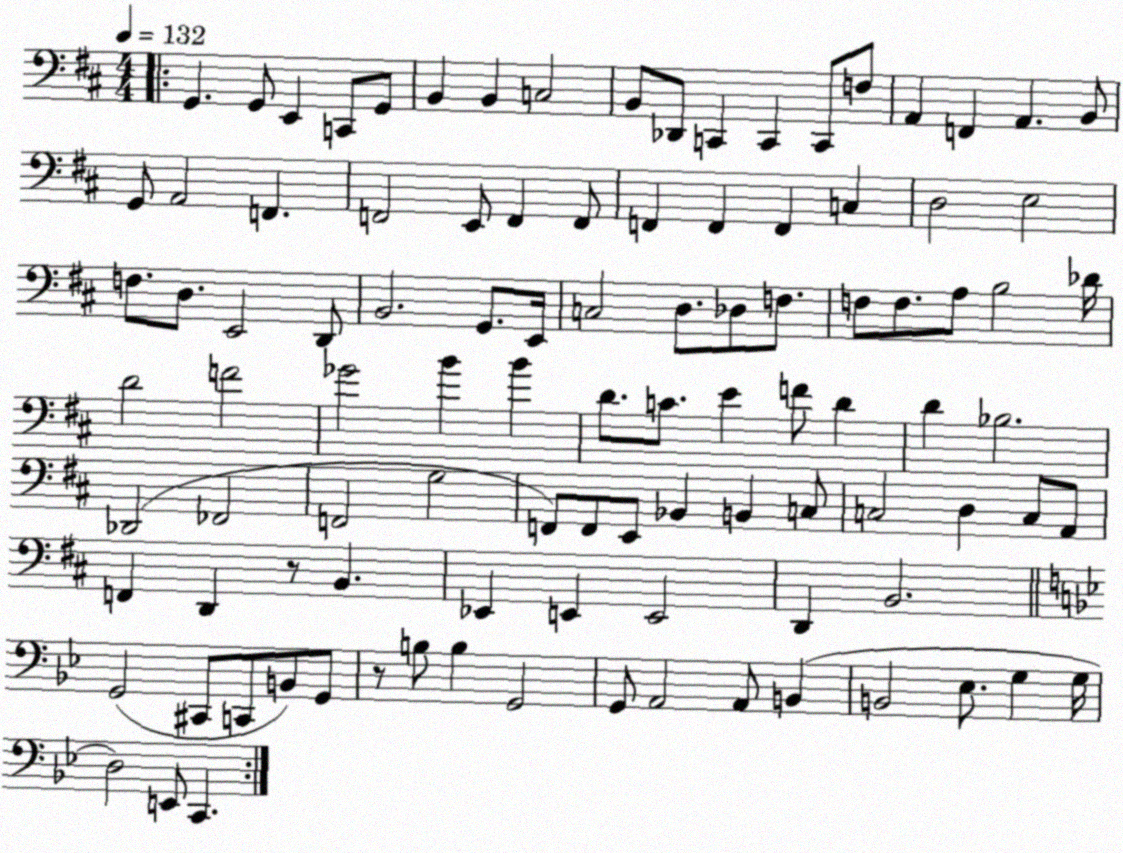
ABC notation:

X:1
T:
M:4/4
L:1/8
Q:1/4=132
K:D clef=bass
|: G,,3 G,, E,,2 =C,, G,, | B,,2 B,,2 =C,4 | B,, _D,, =C,,2 =C,,2 =C,, =F, | A,,2 =F,,2 A,,3 B,, |
G,, A,,4 =F,,3 | =F,,4 E,, =F,,2 =F,, | =F,,2 =F,,2 =F,,2 =C,2 | D,4 E,4 |
=F,3/2 D,3/2 E,,4 D,, | B,,6 G,,3/2 E,,/2 | =C,4 D,3/2 _D, =F,3/2 | =F, =F,3/2 A, B,4 _D/2 |
D4 =F4 | _G4 B2 B2 | D3/2 =C3/2 E2 =F D2 | D2 _B,6 |
(_D,,4 _F,,4 | =F,,4 G,4 | =F,,) =F,, E,, _B,,2 =B,,2 =C, | =C,4 D,2 =C, A,, |
=F,,2 D,,2 z B,,3 | _E,,2 =E,,2 =E,,4 | D,,2 B,,6 ||
K:Bb clef=bass
(G,,4 ^C,, =C,, =B,,) G,, | z =B, =B,2 G,,4 | G,, A,,4 A,, (=B,,2 | =B,,4 E,3/2 G,2 G,/2 |
D,4) =E,, C,,3 :|